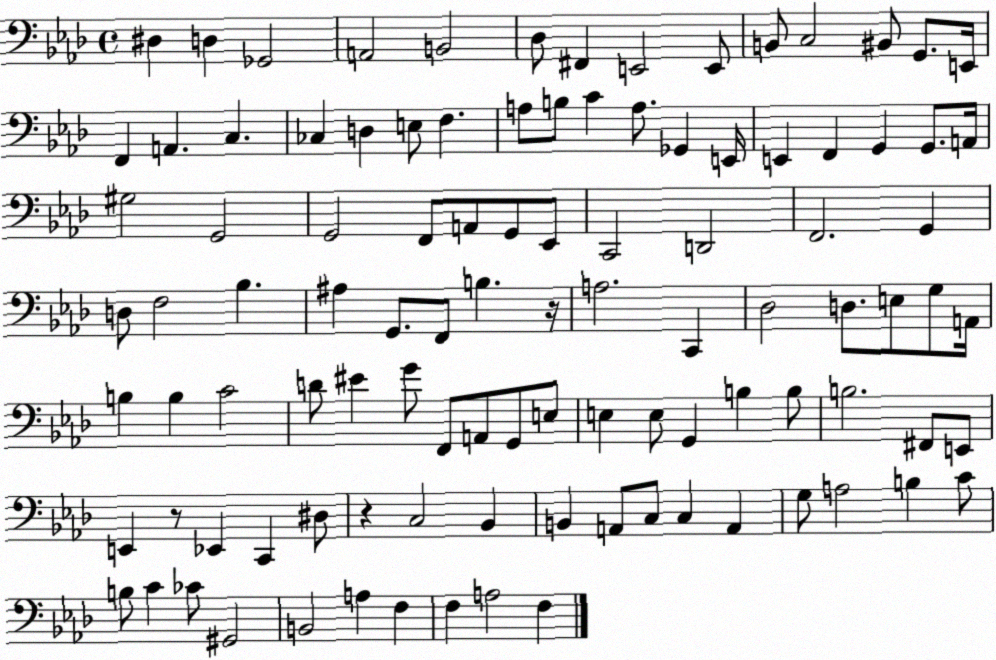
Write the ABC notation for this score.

X:1
T:
M:C
L:1/8
K:Ab clef=bass
^D,2 =D,2 _G,,4 | =A,,4 =B,,4 | D, ^F,,2 =E,,4 =E,, | =B,, C,4 ^B,, G,,3/2 =E,,/2 |
F,,2 =A,,3 C,3 | _C,2 =D,2 =E, F,3 | =A, =B, C2 =A,3/2 _G,,2 =E,,/2 | =E,,2 F,,2 G,,2 G,,3/2 =A,,/2 |
^G,4 =G,,4 | G,,4 F,, =A,, G,, E,, | C,,4 =D,,4 | F,,6 G,,2 |
=D, F,4 B,3 | ^A,2 G,,3/2 F,, =B,3 z/2 | =A,6 C,,2 | D,4 =D,3/2 =E, G, =A,,/2 |
=B,2 =B,2 C4 | =D ^E2 G F,, =A,, G,, =E, | =E,2 =E, G,,2 =B,2 =B, | =B,6 ^F,, =E,, |
=E,,2 z _E,,2 C,,2 ^D, | z2 C,4 B,,2 | =B,,2 =A,, C, C,2 =A,,2 | G, =A,4 =B,2 C |
=B, C2 _C ^G,,4 | =B,,4 =A,2 F,2 | F,2 =A,4 F,2 |]